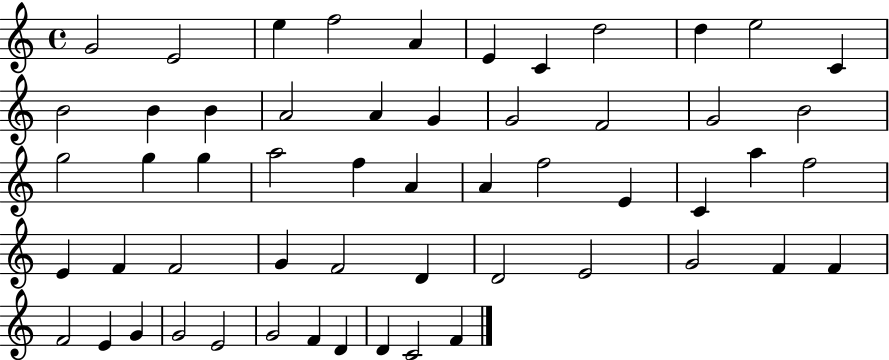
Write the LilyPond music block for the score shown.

{
  \clef treble
  \time 4/4
  \defaultTimeSignature
  \key c \major
  g'2 e'2 | e''4 f''2 a'4 | e'4 c'4 d''2 | d''4 e''2 c'4 | \break b'2 b'4 b'4 | a'2 a'4 g'4 | g'2 f'2 | g'2 b'2 | \break g''2 g''4 g''4 | a''2 f''4 a'4 | a'4 f''2 e'4 | c'4 a''4 f''2 | \break e'4 f'4 f'2 | g'4 f'2 d'4 | d'2 e'2 | g'2 f'4 f'4 | \break f'2 e'4 g'4 | g'2 e'2 | g'2 f'4 d'4 | d'4 c'2 f'4 | \break \bar "|."
}